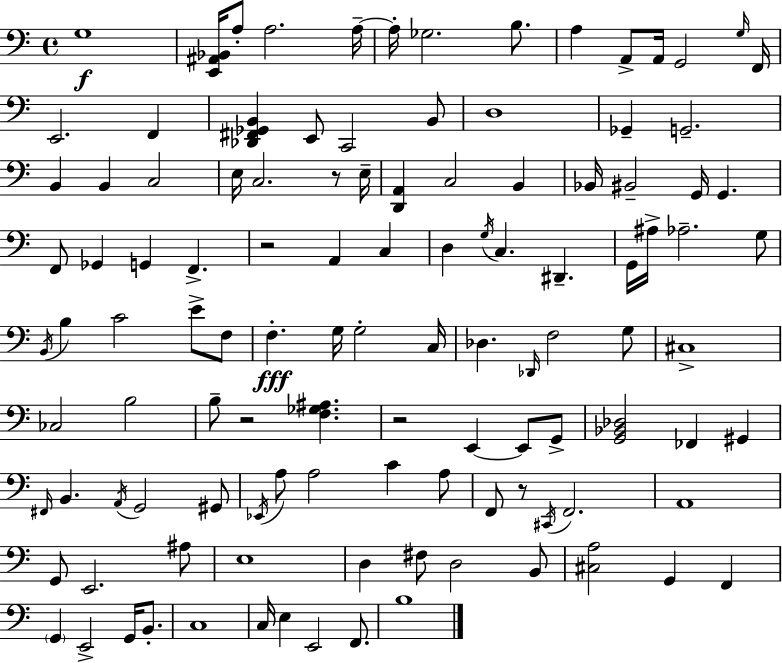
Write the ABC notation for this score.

X:1
T:
M:C
L:1/8
K:C clef=bass
!f!G,8 | [E,,^A,,_B,,]/2 .=A, =A,6 !tenuto!=A,/2- | .A,/2 _G,6 B,3/2 | A,2 !accent!A,, A,,/2 G,,4 {G,/2} F,,/2 |
E,,6 F,,2 | [_D,,^F,,_G,,B,,]2 E,, C,,4 B,, | D,8 | !tenuto!_G,,2 !tenuto!=G,,6 |
B,,2 B,,2 C,4 | E,/2 C,6 z !tenuto!E,/2 | [D,,A,,]2 C,4 B,,2 | _B,,/2 !tenuto!^B,,4 G,,/2 G,,3 |
F,, _G,,2 =G,,2 !accent!F,,3 | z4 A,,2 C,2 | D,2 {/G,/2} C,3 !tenuto!^D,,3 | G,,/2 !accent!^A,/2 !tenuto!_A,6 G, |
{/B,,/2} B,2 C4 !accent!E F, | !fff!.F,3 G,/2 .G,4 C,/2 | _D,3 {_D,,/2} F,4 G, | !accent!^C,8 |
_C,4 B,4 | !tenuto!B, z4 [F,_G,^A,]3 | z4 E,,2- E,, !accent!G,, | [G,,_B,,_D,]4 _F,,2 ^G,,2 |
{^F,,/2} B,,3 {/A,,/2} G,,4 ^G,, | {/_E,,/2} A, A,4 C2 A, | F,, z {/^C,,/2} F,,6 | A,,8 |
G,, E,,6 ^A, | E,8 | D,2 ^F, D,4 B,, | [^C,A,]4 G,,2 F,,2 |
G,,2 !accent!E,,4 G,,/2 .B,,3/2 | C,8 | C,/2 E,2 E,,4 F,,3/2 | B,8 |]